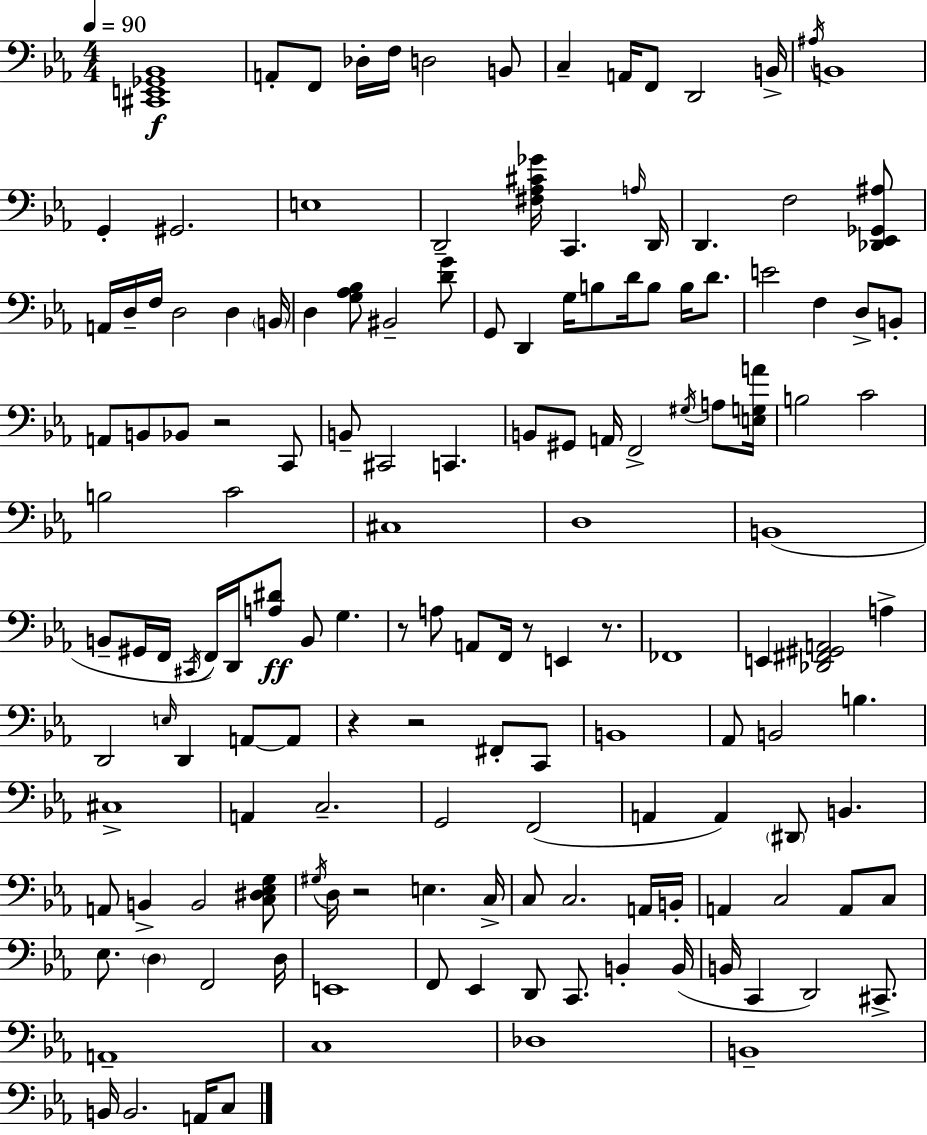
X:1
T:
M:4/4
L:1/8
Q:1/4=90
K:Eb clef=bass
!f![^C,,=E,,_G,,B,,]8 | .=A,, F,, ._D,/2 F,/2 =D,4 =B,, | !tenuto!C,2 =A,,/2 F,, D,,4 !accent!=B,,/2 | {/^A,/2} =B,,8 |
.G,,2 ^G,,6 | =E,8 | !tenuto!D,,4 [^F,A,^C_G]/2 =C,,3 {=A,/2} D,,/2 | D,,3 F,4 [_D,,E,,_G,,^A,] |
=A,,/2 !tenuto!D,/2 F,/2 D,4 D,2 =B,,/2 | D,2 [G,A,B,] !tenuto!^B,,4 [DG] | G,, D,,2 G,/2 =B, D/2 =B, =B,/2 D3/2 | =E4 F,2 !accent!D, .=B,, |
=A,, =B,, _B,, z4 C,, | !tenuto!=B,, ^C,,4 =C,,3 | =B,, ^G,, =A,,/2 !accent!F,,4 {/^G,/2} =A, [=E,=G,=A]/2 | =B,4 C4 |
=B,4 C4 | ^C,8 | D,8 | (=B,,8 |
!tenuto!=B,, ^G,,/2 F,,/2 {/^C,,/2} F,,/2) D,,/2 !ff![=A,^D] =B,, =G,3 | z =A, =A,, F,,/2 z =E,,2 z3/2 | _F,,8 | =E,,2 [_D,,^F,,^G,,=A,,]4 !accent!=A,2 |
D,,4 {=E,/2} D,,2 =A,,- =A,, | z2 z4 .^F,, C,, | =B,,8 | A,, =B,,4 =B,3 |
!accent!^C,8 | =A,,2 !tenuto!C,6 | G,,4 (F,,4 | =A,,2 =A,,2) ^D,, =B,,3 |
=A,, !accent!=B,,2 =B,,4 [C,^D,E,G,] | {/^G,/2} D,/2 z4 =E,3 !accent!C,/2 | C, C,6 =A,,/2 .=B,,/2 | =A,,2 C,4 =A,, C, |
E,3/2 D,2 F,,4 D,/2 | =E,,8 | F,, E,,2 D,, C,,3/2 .=B,,2 (=B,,/2 | =B,,/2 C,,2 D,,4) !accent!^C,,3/2 |
!tenuto!=A,,8 | C,8 | _D,8 | !tenuto!=B,,8 |
=B,,/2 =B,,6 =A,,/2 C, |]